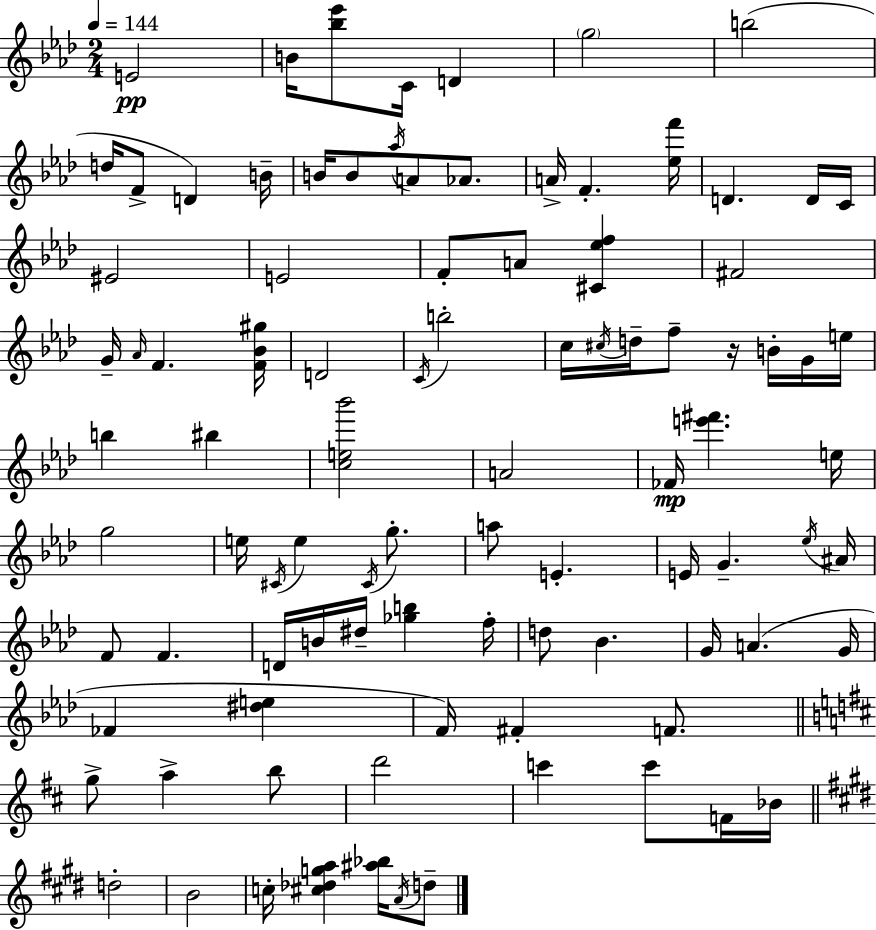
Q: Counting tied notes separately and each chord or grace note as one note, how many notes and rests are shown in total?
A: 94